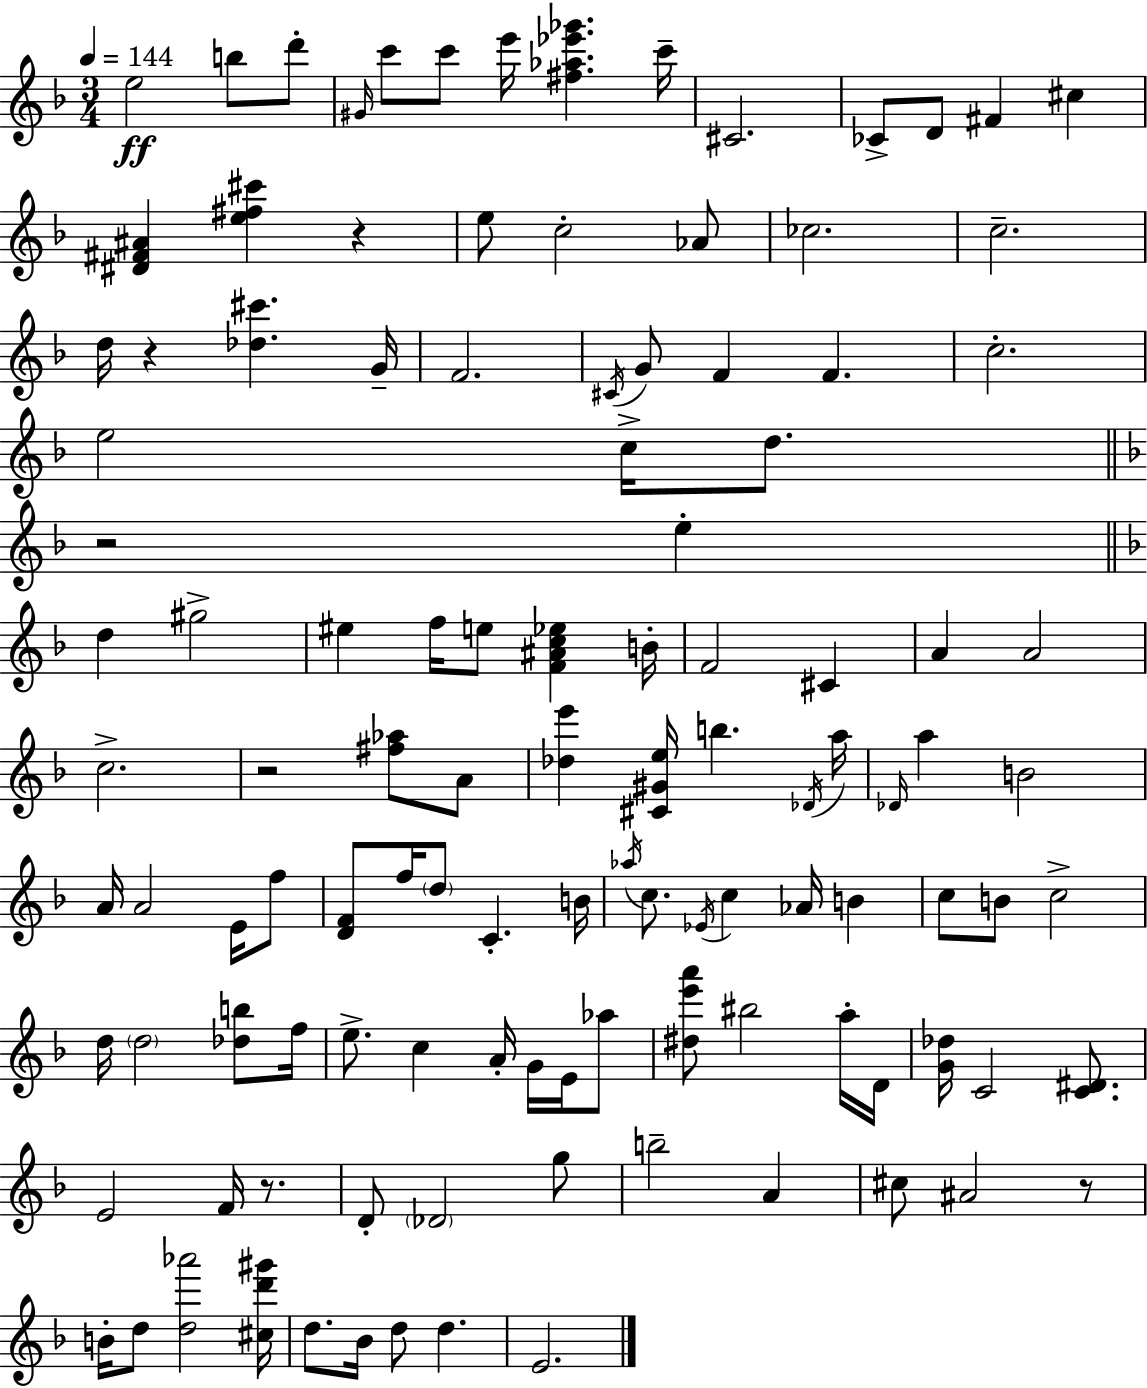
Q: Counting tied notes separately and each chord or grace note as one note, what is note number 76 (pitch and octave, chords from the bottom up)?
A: D5